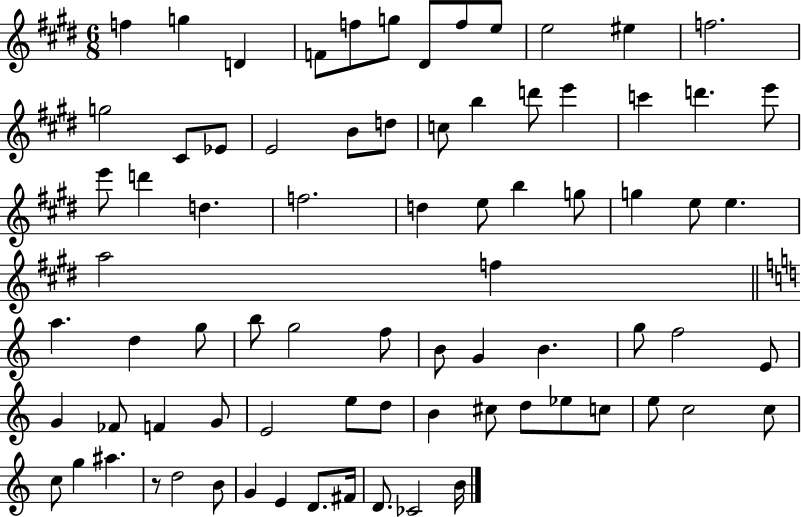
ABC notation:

X:1
T:
M:6/8
L:1/8
K:E
=f2 =g2 =D2 | =F =f =g D =f e | e4 ^e2 | =f6 |
=g4 C _E | E4 B =d | =c b2 =d' e'2 | =c'2 =d'3 e' |
e' =d'2 =d3 | =f6 | =d2 e b2 =g | =g2 e e3 |
a4 =f2 ||
K:Am
a3 d2 g | b g4 f | B G2 B3 | g f4 E |
G2 _F =F2 G | E4 e d | B2 ^c d _e =c | e c4 c |
c g2 ^a3 | z d4 B | G2 E2 D3/2 ^F/2 | D3/2 _C4 B/2 |]